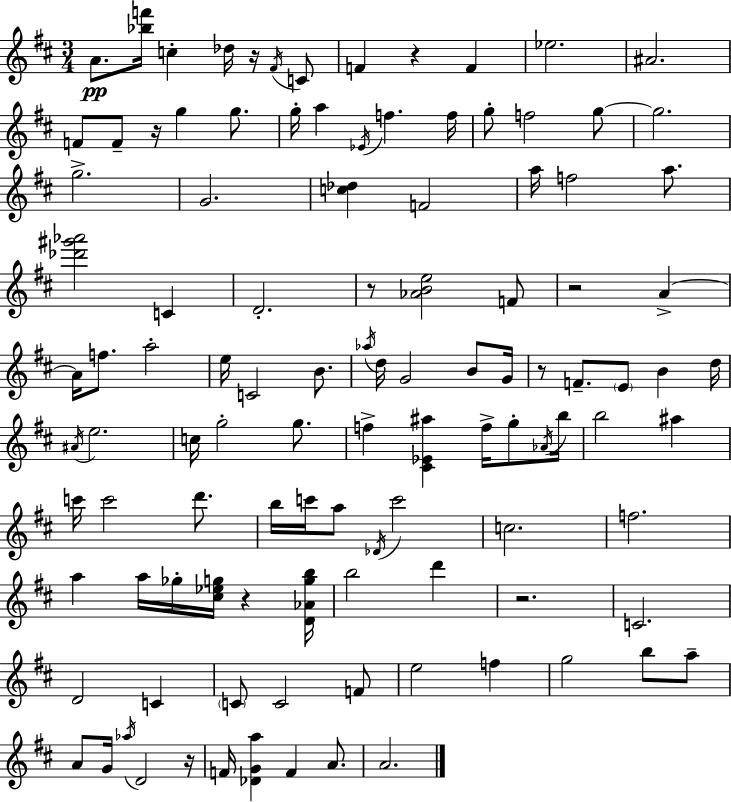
X:1
T:
M:3/4
L:1/8
K:D
!pp!A3/2 [_b=f']/2 .=c2 _d/2 z/2 {/^F/2} =C | =F2 z2 =F2 | _e6 | ^A6 |
=F !tenuto!=F z/2 g2 g3/2 | .g/2 a2 {/_E/2} =f3 =f/2 | .g =f4 g- | g6 |
!accent!g6 | G6 | [=c_d]2 =F4 | a/2 =f4 a3/2 |
[_d'^g'_a']4 =C2 | .D6 | z [_ABe]4 =F | z4 !accent!A2- |
A/2 =f3/2 .a4 | e/2 =C4 B3/2 | {/_a/2} d/2 G4 B G/2 | z !tenuto!=F3/2 E B2 d/2 |
{/^A/2} e6 | =c/2 .g4 g3/2 | !accent!=f2 [C_E^a]2 !accent!=f/2 .g {/_A/2} b/2 | b4 ^a2 |
=c'/2 =c'4 d'3/2 | b/2 =c'/2 a {/_D/2} =c'4 | =c6 | =f6 |
a2 a/2 ._g/2 [c_e=g]/2 z2 [D_A=gb]/2 | b4 d'2 | z6 | =C6 |
D4 =C2 | =C =C4 =F | e4 =f2 | g4 b !tenuto!a |
A G/2 {/_a/2} D4 z/2 | =F/2 [_DGa]2 =F2 A3/2 | A6 |]